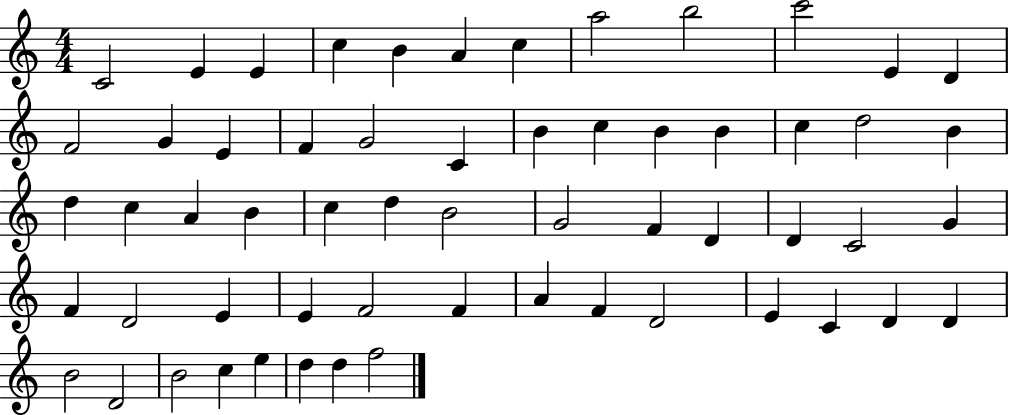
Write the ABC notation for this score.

X:1
T:
M:4/4
L:1/8
K:C
C4 E2 E2 | c2 B2 A2 c2 | a4 b4 | c'4 E2 D2 |
F4 G2 E2 | F2 G4 C2 | B2 c2 B2 B2 | c2 d4 B2 |
d2 c2 A2 B2 | c2 d2 B4 | G4 F2 D2 | D2 C4 G2 |
F2 D4 E2 | E2 F4 F2 | A2 F2 D4 | E2 C2 D2 D2 |
B4 D4 | B4 c2 e2 | d2 d2 f4 |]